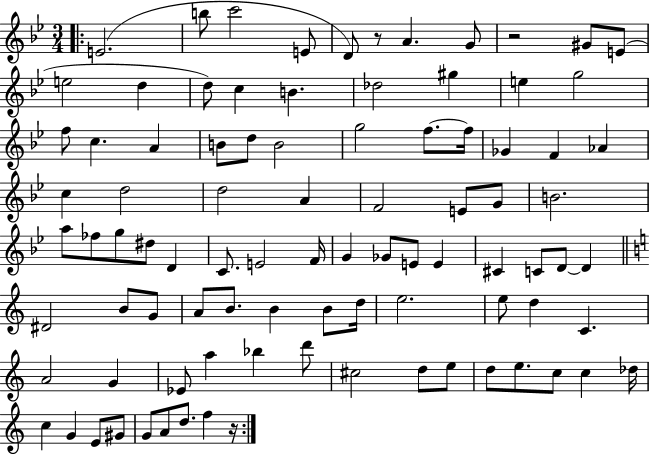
{
  \clef treble
  \numericTimeSignature
  \time 3/4
  \key bes \major
  \repeat volta 2 { \bar ".|:" e'2.( | b''8 c'''2 e'8 | d'8) r8 a'4. g'8 | r2 gis'8 e'8( | \break e''2 d''4 | d''8) c''4 b'4. | des''2 gis''4 | e''4 g''2 | \break f''8 c''4. a'4 | b'8 d''8 b'2 | g''2 f''8.~ f''16 | ges'4 f'4 aes'4 | \break c''4 d''2 | d''2 a'4 | f'2 e'8 g'8 | b'2. | \break a''8 fes''8 g''8 dis''8 d'4 | c'8. e'2 f'16 | g'4 ges'8 e'8 e'4 | cis'4 c'8 d'8~ d'4 | \break \bar "||" \break \key c \major dis'2 b'8 g'8 | a'8 b'8. b'4 b'8 d''16 | e''2. | e''8 d''4 c'4. | \break a'2 g'4 | ees'8 a''4 bes''4 d'''8 | cis''2 d''8 e''8 | d''8 e''8. c''8 c''4 des''16 | \break c''4 g'4 e'8 gis'8 | g'8 a'8 d''8. f''4 r16 | }
}